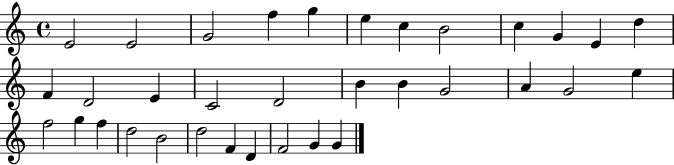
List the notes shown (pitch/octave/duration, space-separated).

E4/h E4/h G4/h F5/q G5/q E5/q C5/q B4/h C5/q G4/q E4/q D5/q F4/q D4/h E4/q C4/h D4/h B4/q B4/q G4/h A4/q G4/h E5/q F5/h G5/q F5/q D5/h B4/h D5/h F4/q D4/q F4/h G4/q G4/q